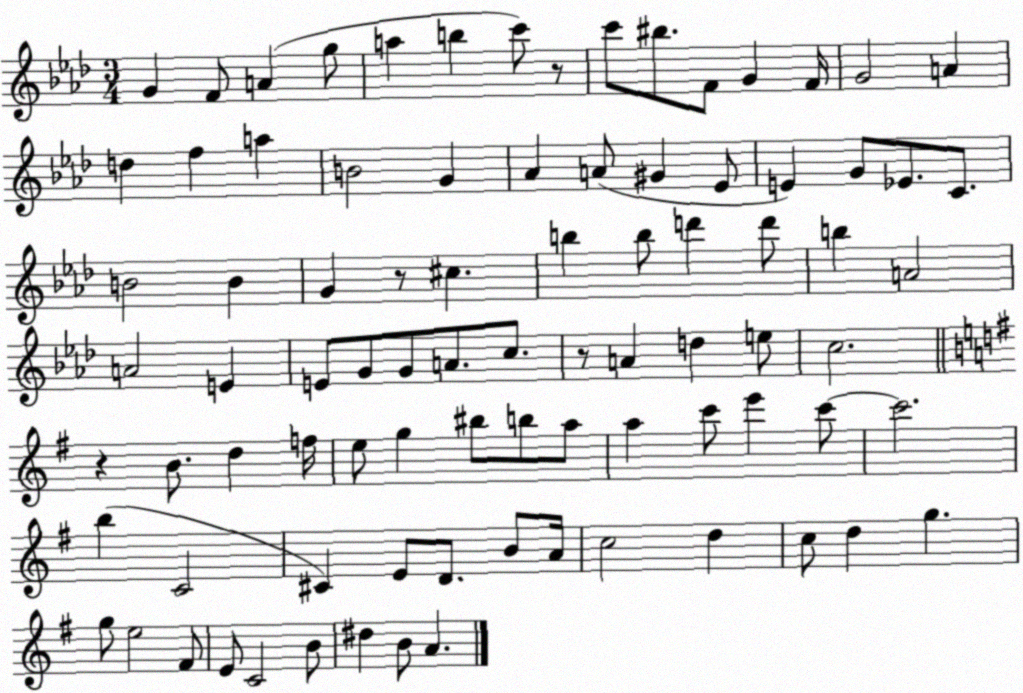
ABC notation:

X:1
T:
M:3/4
L:1/8
K:Ab
G2 F (=A2 g | =a2 =b2 c') z | c' ^b3/2 F G2 F/2 | G4 =A2 |
=d2 f2 =a2 | =B4 G2 | A2 (=A ^G2 E | =E2) G _E3/2 C3/2 |
=B4 =B2 | G2 z ^c3 | =b2 =b =d'2 =d' | =b2 =A4 |
=A4 =E2 | =E G G =A3/2 c3/2 | z =A2 =d2 =e | c6 ||
K:Em
z2 B3/2 d2 =f/2 | e g2 ^b =b a | a2 c' e'2 c'- | c'6 |
(b2 C4 | ^C2) E D3/2 B A/2 | c4 d2 | c d2 g3 |
g e4 F | E C4 B | ^d2 B A3 |]